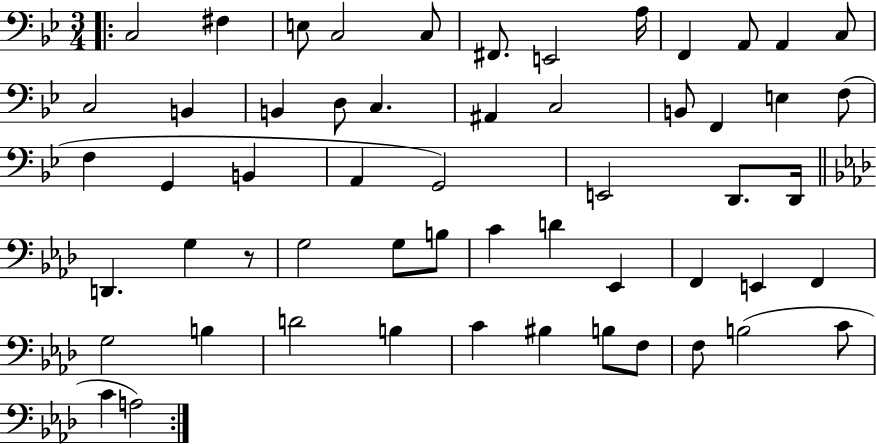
X:1
T:
M:3/4
L:1/8
K:Bb clef=bass
|: C,4 ^F,2 | =E, C,4 C, | ^F,,3/2 =E,,4 A,/2 | F,,2 A,, A,,2 C, |
C,4 =B,,2 | =B,,2 D, C,3 | ^A,,2 C,4 | =B,, F,,2 =E,2 (F, |
F,2 G,,2 =B,,2 | A,,2 G,,4) | =E,,4 D,,3/2 D,,/2 ||
K:Fm clef=bass
=D,,3 G,2 z | G,4 G, =B, | C2 =D2 E,,2 | F,,2 =E,,2 F,,2 |
G,4 =B,2 | =D4 =B,2 | C2 ^B,2 =B, F, | F, (=B,4 C |
C2 =A,4) :|